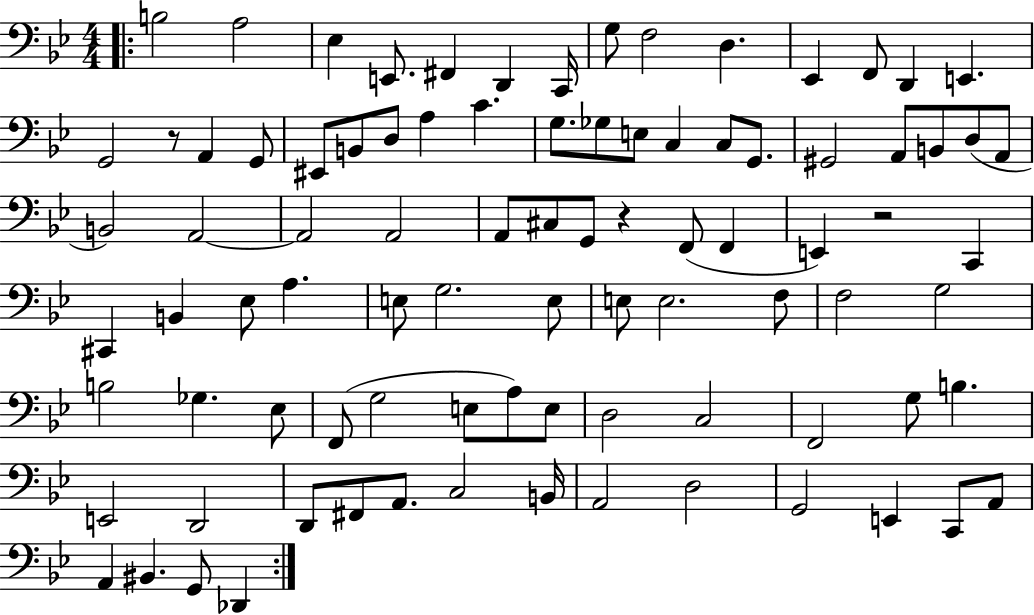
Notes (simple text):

B3/h A3/h Eb3/q E2/e. F#2/q D2/q C2/s G3/e F3/h D3/q. Eb2/q F2/e D2/q E2/q. G2/h R/e A2/q G2/e E#2/e B2/e D3/e A3/q C4/q. G3/e. Gb3/e E3/e C3/q C3/e G2/e. G#2/h A2/e B2/e D3/e A2/e B2/h A2/h A2/h A2/h A2/e C#3/e G2/e R/q F2/e F2/q E2/q R/h C2/q C#2/q B2/q Eb3/e A3/q. E3/e G3/h. E3/e E3/e E3/h. F3/e F3/h G3/h B3/h Gb3/q. Eb3/e F2/e G3/h E3/e A3/e E3/e D3/h C3/h F2/h G3/e B3/q. E2/h D2/h D2/e F#2/e A2/e. C3/h B2/s A2/h D3/h G2/h E2/q C2/e A2/e A2/q B#2/q. G2/e Db2/q